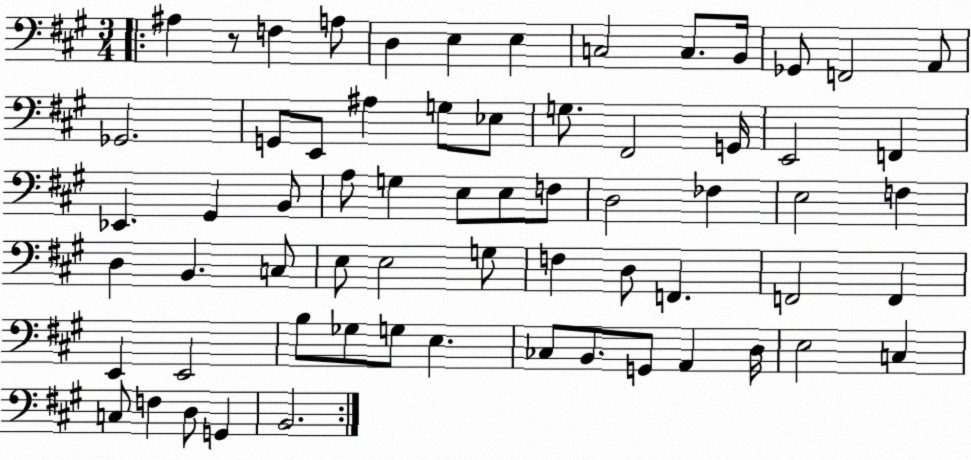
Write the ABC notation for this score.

X:1
T:
M:3/4
L:1/8
K:A clef=bass
|: ^A,2 z =F,2 =A, | D,2 E,2 E,2 | =C,4 =C,3/2 B,,/2 | _G,, =F,,4 A,, |
_G,,6 | =G,, E,, ^A,2 =G, _E, | =G,3/2 F,,4 =G,,/2 | E,,4 =F,,2 |
_E,,3 G,,2 B,, | A, =G,2 E, E, =F, | D,4 _F,2 | E,4 =F,2 |
D,2 B,,3 =C, | E, E,4 =G, | =F,2 D, =F,,3 | =F,,4 =F,,2 |
E,,2 E,,4 | B, _G, =G, E,3 | _C, B,,3/2 =G,, A,,2 D,/2 | E,4 =C,2 |
=C, =F,2 D, =G,,2 | B,,6 :|